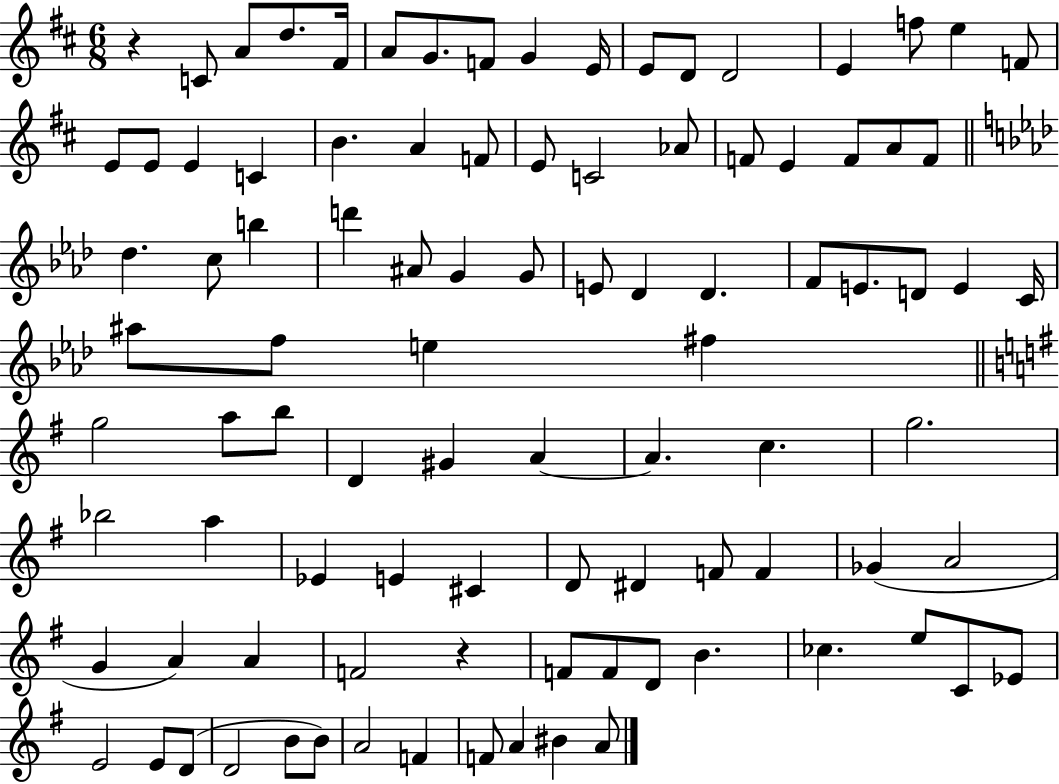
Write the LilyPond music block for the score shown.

{
  \clef treble
  \numericTimeSignature
  \time 6/8
  \key d \major
  r4 c'8 a'8 d''8. fis'16 | a'8 g'8. f'8 g'4 e'16 | e'8 d'8 d'2 | e'4 f''8 e''4 f'8 | \break e'8 e'8 e'4 c'4 | b'4. a'4 f'8 | e'8 c'2 aes'8 | f'8 e'4 f'8 a'8 f'8 | \break \bar "||" \break \key aes \major des''4. c''8 b''4 | d'''4 ais'8 g'4 g'8 | e'8 des'4 des'4. | f'8 e'8. d'8 e'4 c'16 | \break ais''8 f''8 e''4 fis''4 | \bar "||" \break \key e \minor g''2 a''8 b''8 | d'4 gis'4 a'4~ | a'4. c''4. | g''2. | \break bes''2 a''4 | ees'4 e'4 cis'4 | d'8 dis'4 f'8 f'4 | ges'4( a'2 | \break g'4 a'4) a'4 | f'2 r4 | f'8 f'8 d'8 b'4. | ces''4. e''8 c'8 ees'8 | \break e'2 e'8 d'8( | d'2 b'8 b'8) | a'2 f'4 | f'8 a'4 bis'4 a'8 | \break \bar "|."
}